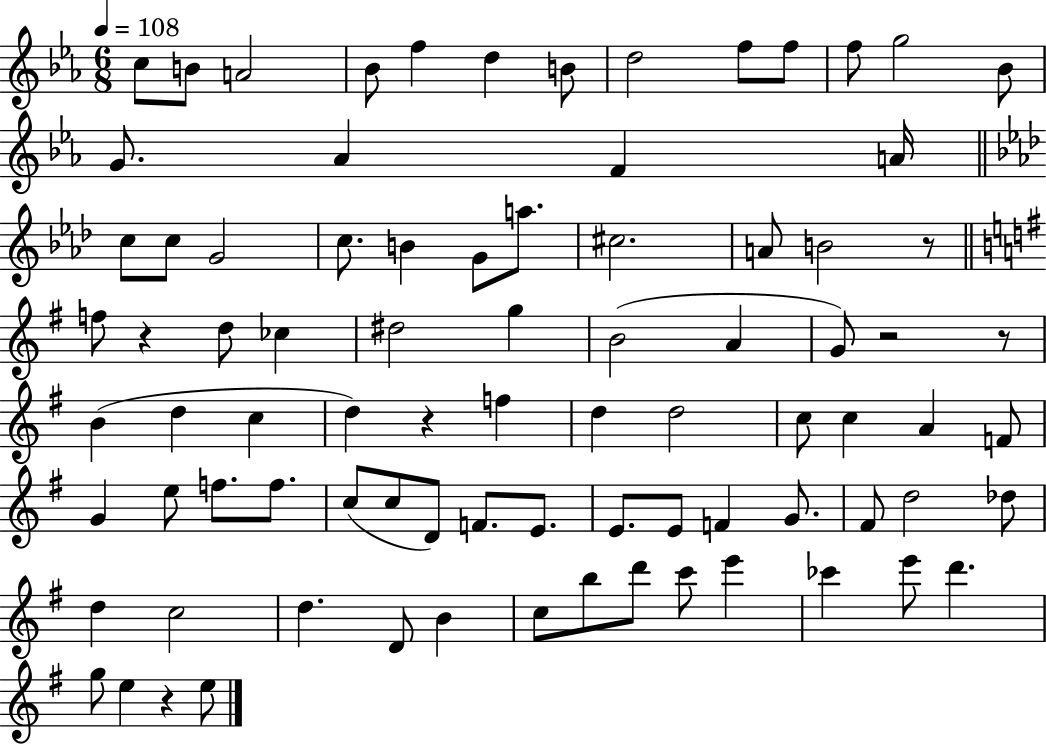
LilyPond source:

{
  \clef treble
  \numericTimeSignature
  \time 6/8
  \key ees \major
  \tempo 4 = 108
  c''8 b'8 a'2 | bes'8 f''4 d''4 b'8 | d''2 f''8 f''8 | f''8 g''2 bes'8 | \break g'8. aes'4 f'4 a'16 | \bar "||" \break \key aes \major c''8 c''8 g'2 | c''8. b'4 g'8 a''8. | cis''2. | a'8 b'2 r8 | \break \bar "||" \break \key e \minor f''8 r4 d''8 ces''4 | dis''2 g''4 | b'2( a'4 | g'8) r2 r8 | \break b'4( d''4 c''4 | d''4) r4 f''4 | d''4 d''2 | c''8 c''4 a'4 f'8 | \break g'4 e''8 f''8. f''8. | c''8( c''8 d'8) f'8. e'8. | e'8. e'8 f'4 g'8. | fis'8 d''2 des''8 | \break d''4 c''2 | d''4. d'8 b'4 | c''8 b''8 d'''8 c'''8 e'''4 | ces'''4 e'''8 d'''4. | \break g''8 e''4 r4 e''8 | \bar "|."
}